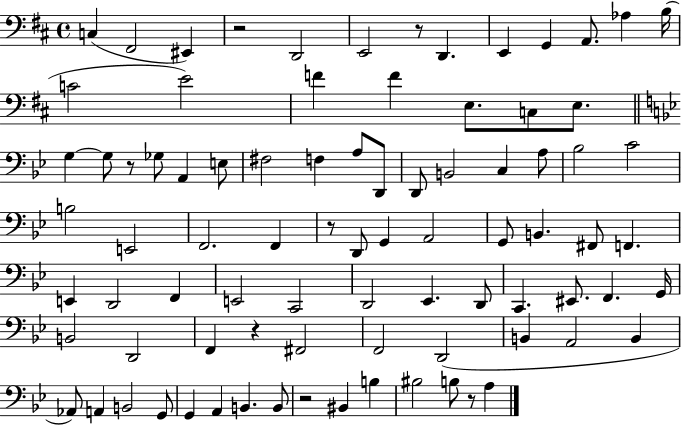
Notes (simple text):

C3/q F#2/h E#2/q R/h D2/h E2/h R/e D2/q. E2/q G2/q A2/e. Ab3/q B3/s C4/h E4/h F4/q F4/q E3/e. C3/e E3/e. G3/q G3/e R/e Gb3/e A2/q E3/e F#3/h F3/q A3/e D2/e D2/e B2/h C3/q A3/e Bb3/h C4/h B3/h E2/h F2/h. F2/q R/e D2/e G2/q A2/h G2/e B2/q. F#2/e F2/q. E2/q D2/h F2/q E2/h C2/h D2/h Eb2/q. D2/e C2/q. E#2/e. F2/q. G2/s B2/h D2/h F2/q R/q F#2/h F2/h D2/h B2/q A2/h B2/q Ab2/e A2/q B2/h G2/e G2/q A2/q B2/q. B2/e R/h B#2/q B3/q B#3/h B3/e R/e A3/q